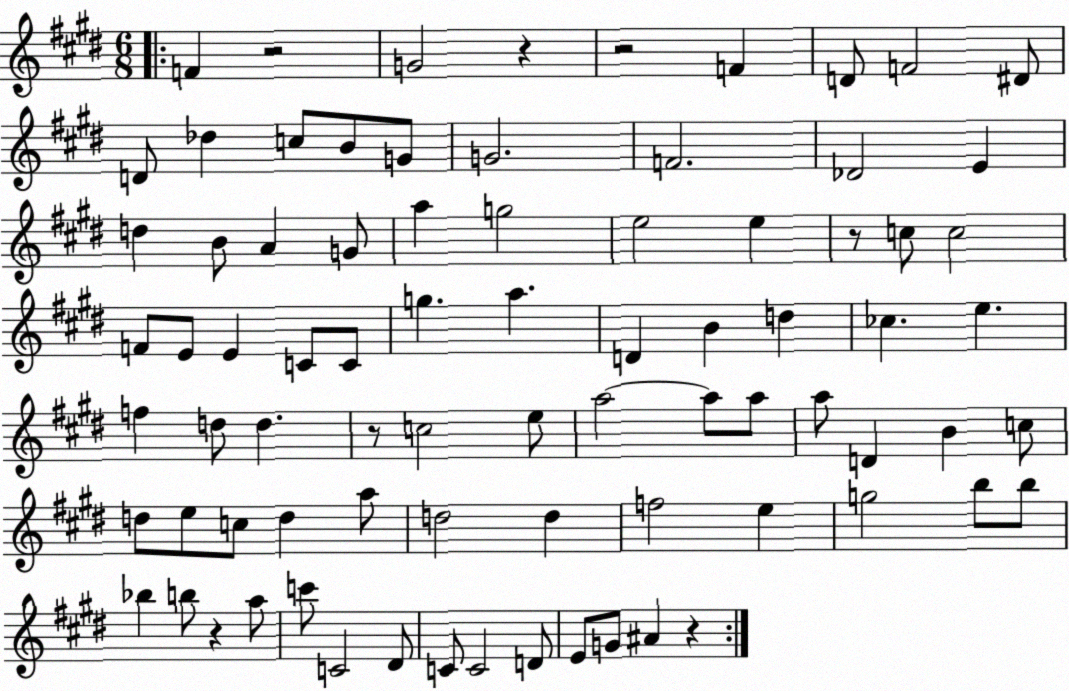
X:1
T:
M:6/8
L:1/8
K:E
|: =F2 z4 | =G4 z2 | z4 =F2 | =D =F4 ^D |
=D _d2 =c B =G | =G6 | =F6 | _D4 E2 |
=d2 B A2 =G | a2 =g4 | e4 e2 | z =c =c4 |
=F E E2 =C =C | =g3 a3 | =D2 B2 =d2 | _c3 e3 |
=f2 =d =d3 | z =c4 e | a4- a a | a =D2 B2 =c |
=d e =c =d2 a | =d4 =d2 | =f4 e2 | =g4 b b |
_b2 =b z2 a | =c' =C4 D | =C =C4 =D | E =G ^A2 z2 :|